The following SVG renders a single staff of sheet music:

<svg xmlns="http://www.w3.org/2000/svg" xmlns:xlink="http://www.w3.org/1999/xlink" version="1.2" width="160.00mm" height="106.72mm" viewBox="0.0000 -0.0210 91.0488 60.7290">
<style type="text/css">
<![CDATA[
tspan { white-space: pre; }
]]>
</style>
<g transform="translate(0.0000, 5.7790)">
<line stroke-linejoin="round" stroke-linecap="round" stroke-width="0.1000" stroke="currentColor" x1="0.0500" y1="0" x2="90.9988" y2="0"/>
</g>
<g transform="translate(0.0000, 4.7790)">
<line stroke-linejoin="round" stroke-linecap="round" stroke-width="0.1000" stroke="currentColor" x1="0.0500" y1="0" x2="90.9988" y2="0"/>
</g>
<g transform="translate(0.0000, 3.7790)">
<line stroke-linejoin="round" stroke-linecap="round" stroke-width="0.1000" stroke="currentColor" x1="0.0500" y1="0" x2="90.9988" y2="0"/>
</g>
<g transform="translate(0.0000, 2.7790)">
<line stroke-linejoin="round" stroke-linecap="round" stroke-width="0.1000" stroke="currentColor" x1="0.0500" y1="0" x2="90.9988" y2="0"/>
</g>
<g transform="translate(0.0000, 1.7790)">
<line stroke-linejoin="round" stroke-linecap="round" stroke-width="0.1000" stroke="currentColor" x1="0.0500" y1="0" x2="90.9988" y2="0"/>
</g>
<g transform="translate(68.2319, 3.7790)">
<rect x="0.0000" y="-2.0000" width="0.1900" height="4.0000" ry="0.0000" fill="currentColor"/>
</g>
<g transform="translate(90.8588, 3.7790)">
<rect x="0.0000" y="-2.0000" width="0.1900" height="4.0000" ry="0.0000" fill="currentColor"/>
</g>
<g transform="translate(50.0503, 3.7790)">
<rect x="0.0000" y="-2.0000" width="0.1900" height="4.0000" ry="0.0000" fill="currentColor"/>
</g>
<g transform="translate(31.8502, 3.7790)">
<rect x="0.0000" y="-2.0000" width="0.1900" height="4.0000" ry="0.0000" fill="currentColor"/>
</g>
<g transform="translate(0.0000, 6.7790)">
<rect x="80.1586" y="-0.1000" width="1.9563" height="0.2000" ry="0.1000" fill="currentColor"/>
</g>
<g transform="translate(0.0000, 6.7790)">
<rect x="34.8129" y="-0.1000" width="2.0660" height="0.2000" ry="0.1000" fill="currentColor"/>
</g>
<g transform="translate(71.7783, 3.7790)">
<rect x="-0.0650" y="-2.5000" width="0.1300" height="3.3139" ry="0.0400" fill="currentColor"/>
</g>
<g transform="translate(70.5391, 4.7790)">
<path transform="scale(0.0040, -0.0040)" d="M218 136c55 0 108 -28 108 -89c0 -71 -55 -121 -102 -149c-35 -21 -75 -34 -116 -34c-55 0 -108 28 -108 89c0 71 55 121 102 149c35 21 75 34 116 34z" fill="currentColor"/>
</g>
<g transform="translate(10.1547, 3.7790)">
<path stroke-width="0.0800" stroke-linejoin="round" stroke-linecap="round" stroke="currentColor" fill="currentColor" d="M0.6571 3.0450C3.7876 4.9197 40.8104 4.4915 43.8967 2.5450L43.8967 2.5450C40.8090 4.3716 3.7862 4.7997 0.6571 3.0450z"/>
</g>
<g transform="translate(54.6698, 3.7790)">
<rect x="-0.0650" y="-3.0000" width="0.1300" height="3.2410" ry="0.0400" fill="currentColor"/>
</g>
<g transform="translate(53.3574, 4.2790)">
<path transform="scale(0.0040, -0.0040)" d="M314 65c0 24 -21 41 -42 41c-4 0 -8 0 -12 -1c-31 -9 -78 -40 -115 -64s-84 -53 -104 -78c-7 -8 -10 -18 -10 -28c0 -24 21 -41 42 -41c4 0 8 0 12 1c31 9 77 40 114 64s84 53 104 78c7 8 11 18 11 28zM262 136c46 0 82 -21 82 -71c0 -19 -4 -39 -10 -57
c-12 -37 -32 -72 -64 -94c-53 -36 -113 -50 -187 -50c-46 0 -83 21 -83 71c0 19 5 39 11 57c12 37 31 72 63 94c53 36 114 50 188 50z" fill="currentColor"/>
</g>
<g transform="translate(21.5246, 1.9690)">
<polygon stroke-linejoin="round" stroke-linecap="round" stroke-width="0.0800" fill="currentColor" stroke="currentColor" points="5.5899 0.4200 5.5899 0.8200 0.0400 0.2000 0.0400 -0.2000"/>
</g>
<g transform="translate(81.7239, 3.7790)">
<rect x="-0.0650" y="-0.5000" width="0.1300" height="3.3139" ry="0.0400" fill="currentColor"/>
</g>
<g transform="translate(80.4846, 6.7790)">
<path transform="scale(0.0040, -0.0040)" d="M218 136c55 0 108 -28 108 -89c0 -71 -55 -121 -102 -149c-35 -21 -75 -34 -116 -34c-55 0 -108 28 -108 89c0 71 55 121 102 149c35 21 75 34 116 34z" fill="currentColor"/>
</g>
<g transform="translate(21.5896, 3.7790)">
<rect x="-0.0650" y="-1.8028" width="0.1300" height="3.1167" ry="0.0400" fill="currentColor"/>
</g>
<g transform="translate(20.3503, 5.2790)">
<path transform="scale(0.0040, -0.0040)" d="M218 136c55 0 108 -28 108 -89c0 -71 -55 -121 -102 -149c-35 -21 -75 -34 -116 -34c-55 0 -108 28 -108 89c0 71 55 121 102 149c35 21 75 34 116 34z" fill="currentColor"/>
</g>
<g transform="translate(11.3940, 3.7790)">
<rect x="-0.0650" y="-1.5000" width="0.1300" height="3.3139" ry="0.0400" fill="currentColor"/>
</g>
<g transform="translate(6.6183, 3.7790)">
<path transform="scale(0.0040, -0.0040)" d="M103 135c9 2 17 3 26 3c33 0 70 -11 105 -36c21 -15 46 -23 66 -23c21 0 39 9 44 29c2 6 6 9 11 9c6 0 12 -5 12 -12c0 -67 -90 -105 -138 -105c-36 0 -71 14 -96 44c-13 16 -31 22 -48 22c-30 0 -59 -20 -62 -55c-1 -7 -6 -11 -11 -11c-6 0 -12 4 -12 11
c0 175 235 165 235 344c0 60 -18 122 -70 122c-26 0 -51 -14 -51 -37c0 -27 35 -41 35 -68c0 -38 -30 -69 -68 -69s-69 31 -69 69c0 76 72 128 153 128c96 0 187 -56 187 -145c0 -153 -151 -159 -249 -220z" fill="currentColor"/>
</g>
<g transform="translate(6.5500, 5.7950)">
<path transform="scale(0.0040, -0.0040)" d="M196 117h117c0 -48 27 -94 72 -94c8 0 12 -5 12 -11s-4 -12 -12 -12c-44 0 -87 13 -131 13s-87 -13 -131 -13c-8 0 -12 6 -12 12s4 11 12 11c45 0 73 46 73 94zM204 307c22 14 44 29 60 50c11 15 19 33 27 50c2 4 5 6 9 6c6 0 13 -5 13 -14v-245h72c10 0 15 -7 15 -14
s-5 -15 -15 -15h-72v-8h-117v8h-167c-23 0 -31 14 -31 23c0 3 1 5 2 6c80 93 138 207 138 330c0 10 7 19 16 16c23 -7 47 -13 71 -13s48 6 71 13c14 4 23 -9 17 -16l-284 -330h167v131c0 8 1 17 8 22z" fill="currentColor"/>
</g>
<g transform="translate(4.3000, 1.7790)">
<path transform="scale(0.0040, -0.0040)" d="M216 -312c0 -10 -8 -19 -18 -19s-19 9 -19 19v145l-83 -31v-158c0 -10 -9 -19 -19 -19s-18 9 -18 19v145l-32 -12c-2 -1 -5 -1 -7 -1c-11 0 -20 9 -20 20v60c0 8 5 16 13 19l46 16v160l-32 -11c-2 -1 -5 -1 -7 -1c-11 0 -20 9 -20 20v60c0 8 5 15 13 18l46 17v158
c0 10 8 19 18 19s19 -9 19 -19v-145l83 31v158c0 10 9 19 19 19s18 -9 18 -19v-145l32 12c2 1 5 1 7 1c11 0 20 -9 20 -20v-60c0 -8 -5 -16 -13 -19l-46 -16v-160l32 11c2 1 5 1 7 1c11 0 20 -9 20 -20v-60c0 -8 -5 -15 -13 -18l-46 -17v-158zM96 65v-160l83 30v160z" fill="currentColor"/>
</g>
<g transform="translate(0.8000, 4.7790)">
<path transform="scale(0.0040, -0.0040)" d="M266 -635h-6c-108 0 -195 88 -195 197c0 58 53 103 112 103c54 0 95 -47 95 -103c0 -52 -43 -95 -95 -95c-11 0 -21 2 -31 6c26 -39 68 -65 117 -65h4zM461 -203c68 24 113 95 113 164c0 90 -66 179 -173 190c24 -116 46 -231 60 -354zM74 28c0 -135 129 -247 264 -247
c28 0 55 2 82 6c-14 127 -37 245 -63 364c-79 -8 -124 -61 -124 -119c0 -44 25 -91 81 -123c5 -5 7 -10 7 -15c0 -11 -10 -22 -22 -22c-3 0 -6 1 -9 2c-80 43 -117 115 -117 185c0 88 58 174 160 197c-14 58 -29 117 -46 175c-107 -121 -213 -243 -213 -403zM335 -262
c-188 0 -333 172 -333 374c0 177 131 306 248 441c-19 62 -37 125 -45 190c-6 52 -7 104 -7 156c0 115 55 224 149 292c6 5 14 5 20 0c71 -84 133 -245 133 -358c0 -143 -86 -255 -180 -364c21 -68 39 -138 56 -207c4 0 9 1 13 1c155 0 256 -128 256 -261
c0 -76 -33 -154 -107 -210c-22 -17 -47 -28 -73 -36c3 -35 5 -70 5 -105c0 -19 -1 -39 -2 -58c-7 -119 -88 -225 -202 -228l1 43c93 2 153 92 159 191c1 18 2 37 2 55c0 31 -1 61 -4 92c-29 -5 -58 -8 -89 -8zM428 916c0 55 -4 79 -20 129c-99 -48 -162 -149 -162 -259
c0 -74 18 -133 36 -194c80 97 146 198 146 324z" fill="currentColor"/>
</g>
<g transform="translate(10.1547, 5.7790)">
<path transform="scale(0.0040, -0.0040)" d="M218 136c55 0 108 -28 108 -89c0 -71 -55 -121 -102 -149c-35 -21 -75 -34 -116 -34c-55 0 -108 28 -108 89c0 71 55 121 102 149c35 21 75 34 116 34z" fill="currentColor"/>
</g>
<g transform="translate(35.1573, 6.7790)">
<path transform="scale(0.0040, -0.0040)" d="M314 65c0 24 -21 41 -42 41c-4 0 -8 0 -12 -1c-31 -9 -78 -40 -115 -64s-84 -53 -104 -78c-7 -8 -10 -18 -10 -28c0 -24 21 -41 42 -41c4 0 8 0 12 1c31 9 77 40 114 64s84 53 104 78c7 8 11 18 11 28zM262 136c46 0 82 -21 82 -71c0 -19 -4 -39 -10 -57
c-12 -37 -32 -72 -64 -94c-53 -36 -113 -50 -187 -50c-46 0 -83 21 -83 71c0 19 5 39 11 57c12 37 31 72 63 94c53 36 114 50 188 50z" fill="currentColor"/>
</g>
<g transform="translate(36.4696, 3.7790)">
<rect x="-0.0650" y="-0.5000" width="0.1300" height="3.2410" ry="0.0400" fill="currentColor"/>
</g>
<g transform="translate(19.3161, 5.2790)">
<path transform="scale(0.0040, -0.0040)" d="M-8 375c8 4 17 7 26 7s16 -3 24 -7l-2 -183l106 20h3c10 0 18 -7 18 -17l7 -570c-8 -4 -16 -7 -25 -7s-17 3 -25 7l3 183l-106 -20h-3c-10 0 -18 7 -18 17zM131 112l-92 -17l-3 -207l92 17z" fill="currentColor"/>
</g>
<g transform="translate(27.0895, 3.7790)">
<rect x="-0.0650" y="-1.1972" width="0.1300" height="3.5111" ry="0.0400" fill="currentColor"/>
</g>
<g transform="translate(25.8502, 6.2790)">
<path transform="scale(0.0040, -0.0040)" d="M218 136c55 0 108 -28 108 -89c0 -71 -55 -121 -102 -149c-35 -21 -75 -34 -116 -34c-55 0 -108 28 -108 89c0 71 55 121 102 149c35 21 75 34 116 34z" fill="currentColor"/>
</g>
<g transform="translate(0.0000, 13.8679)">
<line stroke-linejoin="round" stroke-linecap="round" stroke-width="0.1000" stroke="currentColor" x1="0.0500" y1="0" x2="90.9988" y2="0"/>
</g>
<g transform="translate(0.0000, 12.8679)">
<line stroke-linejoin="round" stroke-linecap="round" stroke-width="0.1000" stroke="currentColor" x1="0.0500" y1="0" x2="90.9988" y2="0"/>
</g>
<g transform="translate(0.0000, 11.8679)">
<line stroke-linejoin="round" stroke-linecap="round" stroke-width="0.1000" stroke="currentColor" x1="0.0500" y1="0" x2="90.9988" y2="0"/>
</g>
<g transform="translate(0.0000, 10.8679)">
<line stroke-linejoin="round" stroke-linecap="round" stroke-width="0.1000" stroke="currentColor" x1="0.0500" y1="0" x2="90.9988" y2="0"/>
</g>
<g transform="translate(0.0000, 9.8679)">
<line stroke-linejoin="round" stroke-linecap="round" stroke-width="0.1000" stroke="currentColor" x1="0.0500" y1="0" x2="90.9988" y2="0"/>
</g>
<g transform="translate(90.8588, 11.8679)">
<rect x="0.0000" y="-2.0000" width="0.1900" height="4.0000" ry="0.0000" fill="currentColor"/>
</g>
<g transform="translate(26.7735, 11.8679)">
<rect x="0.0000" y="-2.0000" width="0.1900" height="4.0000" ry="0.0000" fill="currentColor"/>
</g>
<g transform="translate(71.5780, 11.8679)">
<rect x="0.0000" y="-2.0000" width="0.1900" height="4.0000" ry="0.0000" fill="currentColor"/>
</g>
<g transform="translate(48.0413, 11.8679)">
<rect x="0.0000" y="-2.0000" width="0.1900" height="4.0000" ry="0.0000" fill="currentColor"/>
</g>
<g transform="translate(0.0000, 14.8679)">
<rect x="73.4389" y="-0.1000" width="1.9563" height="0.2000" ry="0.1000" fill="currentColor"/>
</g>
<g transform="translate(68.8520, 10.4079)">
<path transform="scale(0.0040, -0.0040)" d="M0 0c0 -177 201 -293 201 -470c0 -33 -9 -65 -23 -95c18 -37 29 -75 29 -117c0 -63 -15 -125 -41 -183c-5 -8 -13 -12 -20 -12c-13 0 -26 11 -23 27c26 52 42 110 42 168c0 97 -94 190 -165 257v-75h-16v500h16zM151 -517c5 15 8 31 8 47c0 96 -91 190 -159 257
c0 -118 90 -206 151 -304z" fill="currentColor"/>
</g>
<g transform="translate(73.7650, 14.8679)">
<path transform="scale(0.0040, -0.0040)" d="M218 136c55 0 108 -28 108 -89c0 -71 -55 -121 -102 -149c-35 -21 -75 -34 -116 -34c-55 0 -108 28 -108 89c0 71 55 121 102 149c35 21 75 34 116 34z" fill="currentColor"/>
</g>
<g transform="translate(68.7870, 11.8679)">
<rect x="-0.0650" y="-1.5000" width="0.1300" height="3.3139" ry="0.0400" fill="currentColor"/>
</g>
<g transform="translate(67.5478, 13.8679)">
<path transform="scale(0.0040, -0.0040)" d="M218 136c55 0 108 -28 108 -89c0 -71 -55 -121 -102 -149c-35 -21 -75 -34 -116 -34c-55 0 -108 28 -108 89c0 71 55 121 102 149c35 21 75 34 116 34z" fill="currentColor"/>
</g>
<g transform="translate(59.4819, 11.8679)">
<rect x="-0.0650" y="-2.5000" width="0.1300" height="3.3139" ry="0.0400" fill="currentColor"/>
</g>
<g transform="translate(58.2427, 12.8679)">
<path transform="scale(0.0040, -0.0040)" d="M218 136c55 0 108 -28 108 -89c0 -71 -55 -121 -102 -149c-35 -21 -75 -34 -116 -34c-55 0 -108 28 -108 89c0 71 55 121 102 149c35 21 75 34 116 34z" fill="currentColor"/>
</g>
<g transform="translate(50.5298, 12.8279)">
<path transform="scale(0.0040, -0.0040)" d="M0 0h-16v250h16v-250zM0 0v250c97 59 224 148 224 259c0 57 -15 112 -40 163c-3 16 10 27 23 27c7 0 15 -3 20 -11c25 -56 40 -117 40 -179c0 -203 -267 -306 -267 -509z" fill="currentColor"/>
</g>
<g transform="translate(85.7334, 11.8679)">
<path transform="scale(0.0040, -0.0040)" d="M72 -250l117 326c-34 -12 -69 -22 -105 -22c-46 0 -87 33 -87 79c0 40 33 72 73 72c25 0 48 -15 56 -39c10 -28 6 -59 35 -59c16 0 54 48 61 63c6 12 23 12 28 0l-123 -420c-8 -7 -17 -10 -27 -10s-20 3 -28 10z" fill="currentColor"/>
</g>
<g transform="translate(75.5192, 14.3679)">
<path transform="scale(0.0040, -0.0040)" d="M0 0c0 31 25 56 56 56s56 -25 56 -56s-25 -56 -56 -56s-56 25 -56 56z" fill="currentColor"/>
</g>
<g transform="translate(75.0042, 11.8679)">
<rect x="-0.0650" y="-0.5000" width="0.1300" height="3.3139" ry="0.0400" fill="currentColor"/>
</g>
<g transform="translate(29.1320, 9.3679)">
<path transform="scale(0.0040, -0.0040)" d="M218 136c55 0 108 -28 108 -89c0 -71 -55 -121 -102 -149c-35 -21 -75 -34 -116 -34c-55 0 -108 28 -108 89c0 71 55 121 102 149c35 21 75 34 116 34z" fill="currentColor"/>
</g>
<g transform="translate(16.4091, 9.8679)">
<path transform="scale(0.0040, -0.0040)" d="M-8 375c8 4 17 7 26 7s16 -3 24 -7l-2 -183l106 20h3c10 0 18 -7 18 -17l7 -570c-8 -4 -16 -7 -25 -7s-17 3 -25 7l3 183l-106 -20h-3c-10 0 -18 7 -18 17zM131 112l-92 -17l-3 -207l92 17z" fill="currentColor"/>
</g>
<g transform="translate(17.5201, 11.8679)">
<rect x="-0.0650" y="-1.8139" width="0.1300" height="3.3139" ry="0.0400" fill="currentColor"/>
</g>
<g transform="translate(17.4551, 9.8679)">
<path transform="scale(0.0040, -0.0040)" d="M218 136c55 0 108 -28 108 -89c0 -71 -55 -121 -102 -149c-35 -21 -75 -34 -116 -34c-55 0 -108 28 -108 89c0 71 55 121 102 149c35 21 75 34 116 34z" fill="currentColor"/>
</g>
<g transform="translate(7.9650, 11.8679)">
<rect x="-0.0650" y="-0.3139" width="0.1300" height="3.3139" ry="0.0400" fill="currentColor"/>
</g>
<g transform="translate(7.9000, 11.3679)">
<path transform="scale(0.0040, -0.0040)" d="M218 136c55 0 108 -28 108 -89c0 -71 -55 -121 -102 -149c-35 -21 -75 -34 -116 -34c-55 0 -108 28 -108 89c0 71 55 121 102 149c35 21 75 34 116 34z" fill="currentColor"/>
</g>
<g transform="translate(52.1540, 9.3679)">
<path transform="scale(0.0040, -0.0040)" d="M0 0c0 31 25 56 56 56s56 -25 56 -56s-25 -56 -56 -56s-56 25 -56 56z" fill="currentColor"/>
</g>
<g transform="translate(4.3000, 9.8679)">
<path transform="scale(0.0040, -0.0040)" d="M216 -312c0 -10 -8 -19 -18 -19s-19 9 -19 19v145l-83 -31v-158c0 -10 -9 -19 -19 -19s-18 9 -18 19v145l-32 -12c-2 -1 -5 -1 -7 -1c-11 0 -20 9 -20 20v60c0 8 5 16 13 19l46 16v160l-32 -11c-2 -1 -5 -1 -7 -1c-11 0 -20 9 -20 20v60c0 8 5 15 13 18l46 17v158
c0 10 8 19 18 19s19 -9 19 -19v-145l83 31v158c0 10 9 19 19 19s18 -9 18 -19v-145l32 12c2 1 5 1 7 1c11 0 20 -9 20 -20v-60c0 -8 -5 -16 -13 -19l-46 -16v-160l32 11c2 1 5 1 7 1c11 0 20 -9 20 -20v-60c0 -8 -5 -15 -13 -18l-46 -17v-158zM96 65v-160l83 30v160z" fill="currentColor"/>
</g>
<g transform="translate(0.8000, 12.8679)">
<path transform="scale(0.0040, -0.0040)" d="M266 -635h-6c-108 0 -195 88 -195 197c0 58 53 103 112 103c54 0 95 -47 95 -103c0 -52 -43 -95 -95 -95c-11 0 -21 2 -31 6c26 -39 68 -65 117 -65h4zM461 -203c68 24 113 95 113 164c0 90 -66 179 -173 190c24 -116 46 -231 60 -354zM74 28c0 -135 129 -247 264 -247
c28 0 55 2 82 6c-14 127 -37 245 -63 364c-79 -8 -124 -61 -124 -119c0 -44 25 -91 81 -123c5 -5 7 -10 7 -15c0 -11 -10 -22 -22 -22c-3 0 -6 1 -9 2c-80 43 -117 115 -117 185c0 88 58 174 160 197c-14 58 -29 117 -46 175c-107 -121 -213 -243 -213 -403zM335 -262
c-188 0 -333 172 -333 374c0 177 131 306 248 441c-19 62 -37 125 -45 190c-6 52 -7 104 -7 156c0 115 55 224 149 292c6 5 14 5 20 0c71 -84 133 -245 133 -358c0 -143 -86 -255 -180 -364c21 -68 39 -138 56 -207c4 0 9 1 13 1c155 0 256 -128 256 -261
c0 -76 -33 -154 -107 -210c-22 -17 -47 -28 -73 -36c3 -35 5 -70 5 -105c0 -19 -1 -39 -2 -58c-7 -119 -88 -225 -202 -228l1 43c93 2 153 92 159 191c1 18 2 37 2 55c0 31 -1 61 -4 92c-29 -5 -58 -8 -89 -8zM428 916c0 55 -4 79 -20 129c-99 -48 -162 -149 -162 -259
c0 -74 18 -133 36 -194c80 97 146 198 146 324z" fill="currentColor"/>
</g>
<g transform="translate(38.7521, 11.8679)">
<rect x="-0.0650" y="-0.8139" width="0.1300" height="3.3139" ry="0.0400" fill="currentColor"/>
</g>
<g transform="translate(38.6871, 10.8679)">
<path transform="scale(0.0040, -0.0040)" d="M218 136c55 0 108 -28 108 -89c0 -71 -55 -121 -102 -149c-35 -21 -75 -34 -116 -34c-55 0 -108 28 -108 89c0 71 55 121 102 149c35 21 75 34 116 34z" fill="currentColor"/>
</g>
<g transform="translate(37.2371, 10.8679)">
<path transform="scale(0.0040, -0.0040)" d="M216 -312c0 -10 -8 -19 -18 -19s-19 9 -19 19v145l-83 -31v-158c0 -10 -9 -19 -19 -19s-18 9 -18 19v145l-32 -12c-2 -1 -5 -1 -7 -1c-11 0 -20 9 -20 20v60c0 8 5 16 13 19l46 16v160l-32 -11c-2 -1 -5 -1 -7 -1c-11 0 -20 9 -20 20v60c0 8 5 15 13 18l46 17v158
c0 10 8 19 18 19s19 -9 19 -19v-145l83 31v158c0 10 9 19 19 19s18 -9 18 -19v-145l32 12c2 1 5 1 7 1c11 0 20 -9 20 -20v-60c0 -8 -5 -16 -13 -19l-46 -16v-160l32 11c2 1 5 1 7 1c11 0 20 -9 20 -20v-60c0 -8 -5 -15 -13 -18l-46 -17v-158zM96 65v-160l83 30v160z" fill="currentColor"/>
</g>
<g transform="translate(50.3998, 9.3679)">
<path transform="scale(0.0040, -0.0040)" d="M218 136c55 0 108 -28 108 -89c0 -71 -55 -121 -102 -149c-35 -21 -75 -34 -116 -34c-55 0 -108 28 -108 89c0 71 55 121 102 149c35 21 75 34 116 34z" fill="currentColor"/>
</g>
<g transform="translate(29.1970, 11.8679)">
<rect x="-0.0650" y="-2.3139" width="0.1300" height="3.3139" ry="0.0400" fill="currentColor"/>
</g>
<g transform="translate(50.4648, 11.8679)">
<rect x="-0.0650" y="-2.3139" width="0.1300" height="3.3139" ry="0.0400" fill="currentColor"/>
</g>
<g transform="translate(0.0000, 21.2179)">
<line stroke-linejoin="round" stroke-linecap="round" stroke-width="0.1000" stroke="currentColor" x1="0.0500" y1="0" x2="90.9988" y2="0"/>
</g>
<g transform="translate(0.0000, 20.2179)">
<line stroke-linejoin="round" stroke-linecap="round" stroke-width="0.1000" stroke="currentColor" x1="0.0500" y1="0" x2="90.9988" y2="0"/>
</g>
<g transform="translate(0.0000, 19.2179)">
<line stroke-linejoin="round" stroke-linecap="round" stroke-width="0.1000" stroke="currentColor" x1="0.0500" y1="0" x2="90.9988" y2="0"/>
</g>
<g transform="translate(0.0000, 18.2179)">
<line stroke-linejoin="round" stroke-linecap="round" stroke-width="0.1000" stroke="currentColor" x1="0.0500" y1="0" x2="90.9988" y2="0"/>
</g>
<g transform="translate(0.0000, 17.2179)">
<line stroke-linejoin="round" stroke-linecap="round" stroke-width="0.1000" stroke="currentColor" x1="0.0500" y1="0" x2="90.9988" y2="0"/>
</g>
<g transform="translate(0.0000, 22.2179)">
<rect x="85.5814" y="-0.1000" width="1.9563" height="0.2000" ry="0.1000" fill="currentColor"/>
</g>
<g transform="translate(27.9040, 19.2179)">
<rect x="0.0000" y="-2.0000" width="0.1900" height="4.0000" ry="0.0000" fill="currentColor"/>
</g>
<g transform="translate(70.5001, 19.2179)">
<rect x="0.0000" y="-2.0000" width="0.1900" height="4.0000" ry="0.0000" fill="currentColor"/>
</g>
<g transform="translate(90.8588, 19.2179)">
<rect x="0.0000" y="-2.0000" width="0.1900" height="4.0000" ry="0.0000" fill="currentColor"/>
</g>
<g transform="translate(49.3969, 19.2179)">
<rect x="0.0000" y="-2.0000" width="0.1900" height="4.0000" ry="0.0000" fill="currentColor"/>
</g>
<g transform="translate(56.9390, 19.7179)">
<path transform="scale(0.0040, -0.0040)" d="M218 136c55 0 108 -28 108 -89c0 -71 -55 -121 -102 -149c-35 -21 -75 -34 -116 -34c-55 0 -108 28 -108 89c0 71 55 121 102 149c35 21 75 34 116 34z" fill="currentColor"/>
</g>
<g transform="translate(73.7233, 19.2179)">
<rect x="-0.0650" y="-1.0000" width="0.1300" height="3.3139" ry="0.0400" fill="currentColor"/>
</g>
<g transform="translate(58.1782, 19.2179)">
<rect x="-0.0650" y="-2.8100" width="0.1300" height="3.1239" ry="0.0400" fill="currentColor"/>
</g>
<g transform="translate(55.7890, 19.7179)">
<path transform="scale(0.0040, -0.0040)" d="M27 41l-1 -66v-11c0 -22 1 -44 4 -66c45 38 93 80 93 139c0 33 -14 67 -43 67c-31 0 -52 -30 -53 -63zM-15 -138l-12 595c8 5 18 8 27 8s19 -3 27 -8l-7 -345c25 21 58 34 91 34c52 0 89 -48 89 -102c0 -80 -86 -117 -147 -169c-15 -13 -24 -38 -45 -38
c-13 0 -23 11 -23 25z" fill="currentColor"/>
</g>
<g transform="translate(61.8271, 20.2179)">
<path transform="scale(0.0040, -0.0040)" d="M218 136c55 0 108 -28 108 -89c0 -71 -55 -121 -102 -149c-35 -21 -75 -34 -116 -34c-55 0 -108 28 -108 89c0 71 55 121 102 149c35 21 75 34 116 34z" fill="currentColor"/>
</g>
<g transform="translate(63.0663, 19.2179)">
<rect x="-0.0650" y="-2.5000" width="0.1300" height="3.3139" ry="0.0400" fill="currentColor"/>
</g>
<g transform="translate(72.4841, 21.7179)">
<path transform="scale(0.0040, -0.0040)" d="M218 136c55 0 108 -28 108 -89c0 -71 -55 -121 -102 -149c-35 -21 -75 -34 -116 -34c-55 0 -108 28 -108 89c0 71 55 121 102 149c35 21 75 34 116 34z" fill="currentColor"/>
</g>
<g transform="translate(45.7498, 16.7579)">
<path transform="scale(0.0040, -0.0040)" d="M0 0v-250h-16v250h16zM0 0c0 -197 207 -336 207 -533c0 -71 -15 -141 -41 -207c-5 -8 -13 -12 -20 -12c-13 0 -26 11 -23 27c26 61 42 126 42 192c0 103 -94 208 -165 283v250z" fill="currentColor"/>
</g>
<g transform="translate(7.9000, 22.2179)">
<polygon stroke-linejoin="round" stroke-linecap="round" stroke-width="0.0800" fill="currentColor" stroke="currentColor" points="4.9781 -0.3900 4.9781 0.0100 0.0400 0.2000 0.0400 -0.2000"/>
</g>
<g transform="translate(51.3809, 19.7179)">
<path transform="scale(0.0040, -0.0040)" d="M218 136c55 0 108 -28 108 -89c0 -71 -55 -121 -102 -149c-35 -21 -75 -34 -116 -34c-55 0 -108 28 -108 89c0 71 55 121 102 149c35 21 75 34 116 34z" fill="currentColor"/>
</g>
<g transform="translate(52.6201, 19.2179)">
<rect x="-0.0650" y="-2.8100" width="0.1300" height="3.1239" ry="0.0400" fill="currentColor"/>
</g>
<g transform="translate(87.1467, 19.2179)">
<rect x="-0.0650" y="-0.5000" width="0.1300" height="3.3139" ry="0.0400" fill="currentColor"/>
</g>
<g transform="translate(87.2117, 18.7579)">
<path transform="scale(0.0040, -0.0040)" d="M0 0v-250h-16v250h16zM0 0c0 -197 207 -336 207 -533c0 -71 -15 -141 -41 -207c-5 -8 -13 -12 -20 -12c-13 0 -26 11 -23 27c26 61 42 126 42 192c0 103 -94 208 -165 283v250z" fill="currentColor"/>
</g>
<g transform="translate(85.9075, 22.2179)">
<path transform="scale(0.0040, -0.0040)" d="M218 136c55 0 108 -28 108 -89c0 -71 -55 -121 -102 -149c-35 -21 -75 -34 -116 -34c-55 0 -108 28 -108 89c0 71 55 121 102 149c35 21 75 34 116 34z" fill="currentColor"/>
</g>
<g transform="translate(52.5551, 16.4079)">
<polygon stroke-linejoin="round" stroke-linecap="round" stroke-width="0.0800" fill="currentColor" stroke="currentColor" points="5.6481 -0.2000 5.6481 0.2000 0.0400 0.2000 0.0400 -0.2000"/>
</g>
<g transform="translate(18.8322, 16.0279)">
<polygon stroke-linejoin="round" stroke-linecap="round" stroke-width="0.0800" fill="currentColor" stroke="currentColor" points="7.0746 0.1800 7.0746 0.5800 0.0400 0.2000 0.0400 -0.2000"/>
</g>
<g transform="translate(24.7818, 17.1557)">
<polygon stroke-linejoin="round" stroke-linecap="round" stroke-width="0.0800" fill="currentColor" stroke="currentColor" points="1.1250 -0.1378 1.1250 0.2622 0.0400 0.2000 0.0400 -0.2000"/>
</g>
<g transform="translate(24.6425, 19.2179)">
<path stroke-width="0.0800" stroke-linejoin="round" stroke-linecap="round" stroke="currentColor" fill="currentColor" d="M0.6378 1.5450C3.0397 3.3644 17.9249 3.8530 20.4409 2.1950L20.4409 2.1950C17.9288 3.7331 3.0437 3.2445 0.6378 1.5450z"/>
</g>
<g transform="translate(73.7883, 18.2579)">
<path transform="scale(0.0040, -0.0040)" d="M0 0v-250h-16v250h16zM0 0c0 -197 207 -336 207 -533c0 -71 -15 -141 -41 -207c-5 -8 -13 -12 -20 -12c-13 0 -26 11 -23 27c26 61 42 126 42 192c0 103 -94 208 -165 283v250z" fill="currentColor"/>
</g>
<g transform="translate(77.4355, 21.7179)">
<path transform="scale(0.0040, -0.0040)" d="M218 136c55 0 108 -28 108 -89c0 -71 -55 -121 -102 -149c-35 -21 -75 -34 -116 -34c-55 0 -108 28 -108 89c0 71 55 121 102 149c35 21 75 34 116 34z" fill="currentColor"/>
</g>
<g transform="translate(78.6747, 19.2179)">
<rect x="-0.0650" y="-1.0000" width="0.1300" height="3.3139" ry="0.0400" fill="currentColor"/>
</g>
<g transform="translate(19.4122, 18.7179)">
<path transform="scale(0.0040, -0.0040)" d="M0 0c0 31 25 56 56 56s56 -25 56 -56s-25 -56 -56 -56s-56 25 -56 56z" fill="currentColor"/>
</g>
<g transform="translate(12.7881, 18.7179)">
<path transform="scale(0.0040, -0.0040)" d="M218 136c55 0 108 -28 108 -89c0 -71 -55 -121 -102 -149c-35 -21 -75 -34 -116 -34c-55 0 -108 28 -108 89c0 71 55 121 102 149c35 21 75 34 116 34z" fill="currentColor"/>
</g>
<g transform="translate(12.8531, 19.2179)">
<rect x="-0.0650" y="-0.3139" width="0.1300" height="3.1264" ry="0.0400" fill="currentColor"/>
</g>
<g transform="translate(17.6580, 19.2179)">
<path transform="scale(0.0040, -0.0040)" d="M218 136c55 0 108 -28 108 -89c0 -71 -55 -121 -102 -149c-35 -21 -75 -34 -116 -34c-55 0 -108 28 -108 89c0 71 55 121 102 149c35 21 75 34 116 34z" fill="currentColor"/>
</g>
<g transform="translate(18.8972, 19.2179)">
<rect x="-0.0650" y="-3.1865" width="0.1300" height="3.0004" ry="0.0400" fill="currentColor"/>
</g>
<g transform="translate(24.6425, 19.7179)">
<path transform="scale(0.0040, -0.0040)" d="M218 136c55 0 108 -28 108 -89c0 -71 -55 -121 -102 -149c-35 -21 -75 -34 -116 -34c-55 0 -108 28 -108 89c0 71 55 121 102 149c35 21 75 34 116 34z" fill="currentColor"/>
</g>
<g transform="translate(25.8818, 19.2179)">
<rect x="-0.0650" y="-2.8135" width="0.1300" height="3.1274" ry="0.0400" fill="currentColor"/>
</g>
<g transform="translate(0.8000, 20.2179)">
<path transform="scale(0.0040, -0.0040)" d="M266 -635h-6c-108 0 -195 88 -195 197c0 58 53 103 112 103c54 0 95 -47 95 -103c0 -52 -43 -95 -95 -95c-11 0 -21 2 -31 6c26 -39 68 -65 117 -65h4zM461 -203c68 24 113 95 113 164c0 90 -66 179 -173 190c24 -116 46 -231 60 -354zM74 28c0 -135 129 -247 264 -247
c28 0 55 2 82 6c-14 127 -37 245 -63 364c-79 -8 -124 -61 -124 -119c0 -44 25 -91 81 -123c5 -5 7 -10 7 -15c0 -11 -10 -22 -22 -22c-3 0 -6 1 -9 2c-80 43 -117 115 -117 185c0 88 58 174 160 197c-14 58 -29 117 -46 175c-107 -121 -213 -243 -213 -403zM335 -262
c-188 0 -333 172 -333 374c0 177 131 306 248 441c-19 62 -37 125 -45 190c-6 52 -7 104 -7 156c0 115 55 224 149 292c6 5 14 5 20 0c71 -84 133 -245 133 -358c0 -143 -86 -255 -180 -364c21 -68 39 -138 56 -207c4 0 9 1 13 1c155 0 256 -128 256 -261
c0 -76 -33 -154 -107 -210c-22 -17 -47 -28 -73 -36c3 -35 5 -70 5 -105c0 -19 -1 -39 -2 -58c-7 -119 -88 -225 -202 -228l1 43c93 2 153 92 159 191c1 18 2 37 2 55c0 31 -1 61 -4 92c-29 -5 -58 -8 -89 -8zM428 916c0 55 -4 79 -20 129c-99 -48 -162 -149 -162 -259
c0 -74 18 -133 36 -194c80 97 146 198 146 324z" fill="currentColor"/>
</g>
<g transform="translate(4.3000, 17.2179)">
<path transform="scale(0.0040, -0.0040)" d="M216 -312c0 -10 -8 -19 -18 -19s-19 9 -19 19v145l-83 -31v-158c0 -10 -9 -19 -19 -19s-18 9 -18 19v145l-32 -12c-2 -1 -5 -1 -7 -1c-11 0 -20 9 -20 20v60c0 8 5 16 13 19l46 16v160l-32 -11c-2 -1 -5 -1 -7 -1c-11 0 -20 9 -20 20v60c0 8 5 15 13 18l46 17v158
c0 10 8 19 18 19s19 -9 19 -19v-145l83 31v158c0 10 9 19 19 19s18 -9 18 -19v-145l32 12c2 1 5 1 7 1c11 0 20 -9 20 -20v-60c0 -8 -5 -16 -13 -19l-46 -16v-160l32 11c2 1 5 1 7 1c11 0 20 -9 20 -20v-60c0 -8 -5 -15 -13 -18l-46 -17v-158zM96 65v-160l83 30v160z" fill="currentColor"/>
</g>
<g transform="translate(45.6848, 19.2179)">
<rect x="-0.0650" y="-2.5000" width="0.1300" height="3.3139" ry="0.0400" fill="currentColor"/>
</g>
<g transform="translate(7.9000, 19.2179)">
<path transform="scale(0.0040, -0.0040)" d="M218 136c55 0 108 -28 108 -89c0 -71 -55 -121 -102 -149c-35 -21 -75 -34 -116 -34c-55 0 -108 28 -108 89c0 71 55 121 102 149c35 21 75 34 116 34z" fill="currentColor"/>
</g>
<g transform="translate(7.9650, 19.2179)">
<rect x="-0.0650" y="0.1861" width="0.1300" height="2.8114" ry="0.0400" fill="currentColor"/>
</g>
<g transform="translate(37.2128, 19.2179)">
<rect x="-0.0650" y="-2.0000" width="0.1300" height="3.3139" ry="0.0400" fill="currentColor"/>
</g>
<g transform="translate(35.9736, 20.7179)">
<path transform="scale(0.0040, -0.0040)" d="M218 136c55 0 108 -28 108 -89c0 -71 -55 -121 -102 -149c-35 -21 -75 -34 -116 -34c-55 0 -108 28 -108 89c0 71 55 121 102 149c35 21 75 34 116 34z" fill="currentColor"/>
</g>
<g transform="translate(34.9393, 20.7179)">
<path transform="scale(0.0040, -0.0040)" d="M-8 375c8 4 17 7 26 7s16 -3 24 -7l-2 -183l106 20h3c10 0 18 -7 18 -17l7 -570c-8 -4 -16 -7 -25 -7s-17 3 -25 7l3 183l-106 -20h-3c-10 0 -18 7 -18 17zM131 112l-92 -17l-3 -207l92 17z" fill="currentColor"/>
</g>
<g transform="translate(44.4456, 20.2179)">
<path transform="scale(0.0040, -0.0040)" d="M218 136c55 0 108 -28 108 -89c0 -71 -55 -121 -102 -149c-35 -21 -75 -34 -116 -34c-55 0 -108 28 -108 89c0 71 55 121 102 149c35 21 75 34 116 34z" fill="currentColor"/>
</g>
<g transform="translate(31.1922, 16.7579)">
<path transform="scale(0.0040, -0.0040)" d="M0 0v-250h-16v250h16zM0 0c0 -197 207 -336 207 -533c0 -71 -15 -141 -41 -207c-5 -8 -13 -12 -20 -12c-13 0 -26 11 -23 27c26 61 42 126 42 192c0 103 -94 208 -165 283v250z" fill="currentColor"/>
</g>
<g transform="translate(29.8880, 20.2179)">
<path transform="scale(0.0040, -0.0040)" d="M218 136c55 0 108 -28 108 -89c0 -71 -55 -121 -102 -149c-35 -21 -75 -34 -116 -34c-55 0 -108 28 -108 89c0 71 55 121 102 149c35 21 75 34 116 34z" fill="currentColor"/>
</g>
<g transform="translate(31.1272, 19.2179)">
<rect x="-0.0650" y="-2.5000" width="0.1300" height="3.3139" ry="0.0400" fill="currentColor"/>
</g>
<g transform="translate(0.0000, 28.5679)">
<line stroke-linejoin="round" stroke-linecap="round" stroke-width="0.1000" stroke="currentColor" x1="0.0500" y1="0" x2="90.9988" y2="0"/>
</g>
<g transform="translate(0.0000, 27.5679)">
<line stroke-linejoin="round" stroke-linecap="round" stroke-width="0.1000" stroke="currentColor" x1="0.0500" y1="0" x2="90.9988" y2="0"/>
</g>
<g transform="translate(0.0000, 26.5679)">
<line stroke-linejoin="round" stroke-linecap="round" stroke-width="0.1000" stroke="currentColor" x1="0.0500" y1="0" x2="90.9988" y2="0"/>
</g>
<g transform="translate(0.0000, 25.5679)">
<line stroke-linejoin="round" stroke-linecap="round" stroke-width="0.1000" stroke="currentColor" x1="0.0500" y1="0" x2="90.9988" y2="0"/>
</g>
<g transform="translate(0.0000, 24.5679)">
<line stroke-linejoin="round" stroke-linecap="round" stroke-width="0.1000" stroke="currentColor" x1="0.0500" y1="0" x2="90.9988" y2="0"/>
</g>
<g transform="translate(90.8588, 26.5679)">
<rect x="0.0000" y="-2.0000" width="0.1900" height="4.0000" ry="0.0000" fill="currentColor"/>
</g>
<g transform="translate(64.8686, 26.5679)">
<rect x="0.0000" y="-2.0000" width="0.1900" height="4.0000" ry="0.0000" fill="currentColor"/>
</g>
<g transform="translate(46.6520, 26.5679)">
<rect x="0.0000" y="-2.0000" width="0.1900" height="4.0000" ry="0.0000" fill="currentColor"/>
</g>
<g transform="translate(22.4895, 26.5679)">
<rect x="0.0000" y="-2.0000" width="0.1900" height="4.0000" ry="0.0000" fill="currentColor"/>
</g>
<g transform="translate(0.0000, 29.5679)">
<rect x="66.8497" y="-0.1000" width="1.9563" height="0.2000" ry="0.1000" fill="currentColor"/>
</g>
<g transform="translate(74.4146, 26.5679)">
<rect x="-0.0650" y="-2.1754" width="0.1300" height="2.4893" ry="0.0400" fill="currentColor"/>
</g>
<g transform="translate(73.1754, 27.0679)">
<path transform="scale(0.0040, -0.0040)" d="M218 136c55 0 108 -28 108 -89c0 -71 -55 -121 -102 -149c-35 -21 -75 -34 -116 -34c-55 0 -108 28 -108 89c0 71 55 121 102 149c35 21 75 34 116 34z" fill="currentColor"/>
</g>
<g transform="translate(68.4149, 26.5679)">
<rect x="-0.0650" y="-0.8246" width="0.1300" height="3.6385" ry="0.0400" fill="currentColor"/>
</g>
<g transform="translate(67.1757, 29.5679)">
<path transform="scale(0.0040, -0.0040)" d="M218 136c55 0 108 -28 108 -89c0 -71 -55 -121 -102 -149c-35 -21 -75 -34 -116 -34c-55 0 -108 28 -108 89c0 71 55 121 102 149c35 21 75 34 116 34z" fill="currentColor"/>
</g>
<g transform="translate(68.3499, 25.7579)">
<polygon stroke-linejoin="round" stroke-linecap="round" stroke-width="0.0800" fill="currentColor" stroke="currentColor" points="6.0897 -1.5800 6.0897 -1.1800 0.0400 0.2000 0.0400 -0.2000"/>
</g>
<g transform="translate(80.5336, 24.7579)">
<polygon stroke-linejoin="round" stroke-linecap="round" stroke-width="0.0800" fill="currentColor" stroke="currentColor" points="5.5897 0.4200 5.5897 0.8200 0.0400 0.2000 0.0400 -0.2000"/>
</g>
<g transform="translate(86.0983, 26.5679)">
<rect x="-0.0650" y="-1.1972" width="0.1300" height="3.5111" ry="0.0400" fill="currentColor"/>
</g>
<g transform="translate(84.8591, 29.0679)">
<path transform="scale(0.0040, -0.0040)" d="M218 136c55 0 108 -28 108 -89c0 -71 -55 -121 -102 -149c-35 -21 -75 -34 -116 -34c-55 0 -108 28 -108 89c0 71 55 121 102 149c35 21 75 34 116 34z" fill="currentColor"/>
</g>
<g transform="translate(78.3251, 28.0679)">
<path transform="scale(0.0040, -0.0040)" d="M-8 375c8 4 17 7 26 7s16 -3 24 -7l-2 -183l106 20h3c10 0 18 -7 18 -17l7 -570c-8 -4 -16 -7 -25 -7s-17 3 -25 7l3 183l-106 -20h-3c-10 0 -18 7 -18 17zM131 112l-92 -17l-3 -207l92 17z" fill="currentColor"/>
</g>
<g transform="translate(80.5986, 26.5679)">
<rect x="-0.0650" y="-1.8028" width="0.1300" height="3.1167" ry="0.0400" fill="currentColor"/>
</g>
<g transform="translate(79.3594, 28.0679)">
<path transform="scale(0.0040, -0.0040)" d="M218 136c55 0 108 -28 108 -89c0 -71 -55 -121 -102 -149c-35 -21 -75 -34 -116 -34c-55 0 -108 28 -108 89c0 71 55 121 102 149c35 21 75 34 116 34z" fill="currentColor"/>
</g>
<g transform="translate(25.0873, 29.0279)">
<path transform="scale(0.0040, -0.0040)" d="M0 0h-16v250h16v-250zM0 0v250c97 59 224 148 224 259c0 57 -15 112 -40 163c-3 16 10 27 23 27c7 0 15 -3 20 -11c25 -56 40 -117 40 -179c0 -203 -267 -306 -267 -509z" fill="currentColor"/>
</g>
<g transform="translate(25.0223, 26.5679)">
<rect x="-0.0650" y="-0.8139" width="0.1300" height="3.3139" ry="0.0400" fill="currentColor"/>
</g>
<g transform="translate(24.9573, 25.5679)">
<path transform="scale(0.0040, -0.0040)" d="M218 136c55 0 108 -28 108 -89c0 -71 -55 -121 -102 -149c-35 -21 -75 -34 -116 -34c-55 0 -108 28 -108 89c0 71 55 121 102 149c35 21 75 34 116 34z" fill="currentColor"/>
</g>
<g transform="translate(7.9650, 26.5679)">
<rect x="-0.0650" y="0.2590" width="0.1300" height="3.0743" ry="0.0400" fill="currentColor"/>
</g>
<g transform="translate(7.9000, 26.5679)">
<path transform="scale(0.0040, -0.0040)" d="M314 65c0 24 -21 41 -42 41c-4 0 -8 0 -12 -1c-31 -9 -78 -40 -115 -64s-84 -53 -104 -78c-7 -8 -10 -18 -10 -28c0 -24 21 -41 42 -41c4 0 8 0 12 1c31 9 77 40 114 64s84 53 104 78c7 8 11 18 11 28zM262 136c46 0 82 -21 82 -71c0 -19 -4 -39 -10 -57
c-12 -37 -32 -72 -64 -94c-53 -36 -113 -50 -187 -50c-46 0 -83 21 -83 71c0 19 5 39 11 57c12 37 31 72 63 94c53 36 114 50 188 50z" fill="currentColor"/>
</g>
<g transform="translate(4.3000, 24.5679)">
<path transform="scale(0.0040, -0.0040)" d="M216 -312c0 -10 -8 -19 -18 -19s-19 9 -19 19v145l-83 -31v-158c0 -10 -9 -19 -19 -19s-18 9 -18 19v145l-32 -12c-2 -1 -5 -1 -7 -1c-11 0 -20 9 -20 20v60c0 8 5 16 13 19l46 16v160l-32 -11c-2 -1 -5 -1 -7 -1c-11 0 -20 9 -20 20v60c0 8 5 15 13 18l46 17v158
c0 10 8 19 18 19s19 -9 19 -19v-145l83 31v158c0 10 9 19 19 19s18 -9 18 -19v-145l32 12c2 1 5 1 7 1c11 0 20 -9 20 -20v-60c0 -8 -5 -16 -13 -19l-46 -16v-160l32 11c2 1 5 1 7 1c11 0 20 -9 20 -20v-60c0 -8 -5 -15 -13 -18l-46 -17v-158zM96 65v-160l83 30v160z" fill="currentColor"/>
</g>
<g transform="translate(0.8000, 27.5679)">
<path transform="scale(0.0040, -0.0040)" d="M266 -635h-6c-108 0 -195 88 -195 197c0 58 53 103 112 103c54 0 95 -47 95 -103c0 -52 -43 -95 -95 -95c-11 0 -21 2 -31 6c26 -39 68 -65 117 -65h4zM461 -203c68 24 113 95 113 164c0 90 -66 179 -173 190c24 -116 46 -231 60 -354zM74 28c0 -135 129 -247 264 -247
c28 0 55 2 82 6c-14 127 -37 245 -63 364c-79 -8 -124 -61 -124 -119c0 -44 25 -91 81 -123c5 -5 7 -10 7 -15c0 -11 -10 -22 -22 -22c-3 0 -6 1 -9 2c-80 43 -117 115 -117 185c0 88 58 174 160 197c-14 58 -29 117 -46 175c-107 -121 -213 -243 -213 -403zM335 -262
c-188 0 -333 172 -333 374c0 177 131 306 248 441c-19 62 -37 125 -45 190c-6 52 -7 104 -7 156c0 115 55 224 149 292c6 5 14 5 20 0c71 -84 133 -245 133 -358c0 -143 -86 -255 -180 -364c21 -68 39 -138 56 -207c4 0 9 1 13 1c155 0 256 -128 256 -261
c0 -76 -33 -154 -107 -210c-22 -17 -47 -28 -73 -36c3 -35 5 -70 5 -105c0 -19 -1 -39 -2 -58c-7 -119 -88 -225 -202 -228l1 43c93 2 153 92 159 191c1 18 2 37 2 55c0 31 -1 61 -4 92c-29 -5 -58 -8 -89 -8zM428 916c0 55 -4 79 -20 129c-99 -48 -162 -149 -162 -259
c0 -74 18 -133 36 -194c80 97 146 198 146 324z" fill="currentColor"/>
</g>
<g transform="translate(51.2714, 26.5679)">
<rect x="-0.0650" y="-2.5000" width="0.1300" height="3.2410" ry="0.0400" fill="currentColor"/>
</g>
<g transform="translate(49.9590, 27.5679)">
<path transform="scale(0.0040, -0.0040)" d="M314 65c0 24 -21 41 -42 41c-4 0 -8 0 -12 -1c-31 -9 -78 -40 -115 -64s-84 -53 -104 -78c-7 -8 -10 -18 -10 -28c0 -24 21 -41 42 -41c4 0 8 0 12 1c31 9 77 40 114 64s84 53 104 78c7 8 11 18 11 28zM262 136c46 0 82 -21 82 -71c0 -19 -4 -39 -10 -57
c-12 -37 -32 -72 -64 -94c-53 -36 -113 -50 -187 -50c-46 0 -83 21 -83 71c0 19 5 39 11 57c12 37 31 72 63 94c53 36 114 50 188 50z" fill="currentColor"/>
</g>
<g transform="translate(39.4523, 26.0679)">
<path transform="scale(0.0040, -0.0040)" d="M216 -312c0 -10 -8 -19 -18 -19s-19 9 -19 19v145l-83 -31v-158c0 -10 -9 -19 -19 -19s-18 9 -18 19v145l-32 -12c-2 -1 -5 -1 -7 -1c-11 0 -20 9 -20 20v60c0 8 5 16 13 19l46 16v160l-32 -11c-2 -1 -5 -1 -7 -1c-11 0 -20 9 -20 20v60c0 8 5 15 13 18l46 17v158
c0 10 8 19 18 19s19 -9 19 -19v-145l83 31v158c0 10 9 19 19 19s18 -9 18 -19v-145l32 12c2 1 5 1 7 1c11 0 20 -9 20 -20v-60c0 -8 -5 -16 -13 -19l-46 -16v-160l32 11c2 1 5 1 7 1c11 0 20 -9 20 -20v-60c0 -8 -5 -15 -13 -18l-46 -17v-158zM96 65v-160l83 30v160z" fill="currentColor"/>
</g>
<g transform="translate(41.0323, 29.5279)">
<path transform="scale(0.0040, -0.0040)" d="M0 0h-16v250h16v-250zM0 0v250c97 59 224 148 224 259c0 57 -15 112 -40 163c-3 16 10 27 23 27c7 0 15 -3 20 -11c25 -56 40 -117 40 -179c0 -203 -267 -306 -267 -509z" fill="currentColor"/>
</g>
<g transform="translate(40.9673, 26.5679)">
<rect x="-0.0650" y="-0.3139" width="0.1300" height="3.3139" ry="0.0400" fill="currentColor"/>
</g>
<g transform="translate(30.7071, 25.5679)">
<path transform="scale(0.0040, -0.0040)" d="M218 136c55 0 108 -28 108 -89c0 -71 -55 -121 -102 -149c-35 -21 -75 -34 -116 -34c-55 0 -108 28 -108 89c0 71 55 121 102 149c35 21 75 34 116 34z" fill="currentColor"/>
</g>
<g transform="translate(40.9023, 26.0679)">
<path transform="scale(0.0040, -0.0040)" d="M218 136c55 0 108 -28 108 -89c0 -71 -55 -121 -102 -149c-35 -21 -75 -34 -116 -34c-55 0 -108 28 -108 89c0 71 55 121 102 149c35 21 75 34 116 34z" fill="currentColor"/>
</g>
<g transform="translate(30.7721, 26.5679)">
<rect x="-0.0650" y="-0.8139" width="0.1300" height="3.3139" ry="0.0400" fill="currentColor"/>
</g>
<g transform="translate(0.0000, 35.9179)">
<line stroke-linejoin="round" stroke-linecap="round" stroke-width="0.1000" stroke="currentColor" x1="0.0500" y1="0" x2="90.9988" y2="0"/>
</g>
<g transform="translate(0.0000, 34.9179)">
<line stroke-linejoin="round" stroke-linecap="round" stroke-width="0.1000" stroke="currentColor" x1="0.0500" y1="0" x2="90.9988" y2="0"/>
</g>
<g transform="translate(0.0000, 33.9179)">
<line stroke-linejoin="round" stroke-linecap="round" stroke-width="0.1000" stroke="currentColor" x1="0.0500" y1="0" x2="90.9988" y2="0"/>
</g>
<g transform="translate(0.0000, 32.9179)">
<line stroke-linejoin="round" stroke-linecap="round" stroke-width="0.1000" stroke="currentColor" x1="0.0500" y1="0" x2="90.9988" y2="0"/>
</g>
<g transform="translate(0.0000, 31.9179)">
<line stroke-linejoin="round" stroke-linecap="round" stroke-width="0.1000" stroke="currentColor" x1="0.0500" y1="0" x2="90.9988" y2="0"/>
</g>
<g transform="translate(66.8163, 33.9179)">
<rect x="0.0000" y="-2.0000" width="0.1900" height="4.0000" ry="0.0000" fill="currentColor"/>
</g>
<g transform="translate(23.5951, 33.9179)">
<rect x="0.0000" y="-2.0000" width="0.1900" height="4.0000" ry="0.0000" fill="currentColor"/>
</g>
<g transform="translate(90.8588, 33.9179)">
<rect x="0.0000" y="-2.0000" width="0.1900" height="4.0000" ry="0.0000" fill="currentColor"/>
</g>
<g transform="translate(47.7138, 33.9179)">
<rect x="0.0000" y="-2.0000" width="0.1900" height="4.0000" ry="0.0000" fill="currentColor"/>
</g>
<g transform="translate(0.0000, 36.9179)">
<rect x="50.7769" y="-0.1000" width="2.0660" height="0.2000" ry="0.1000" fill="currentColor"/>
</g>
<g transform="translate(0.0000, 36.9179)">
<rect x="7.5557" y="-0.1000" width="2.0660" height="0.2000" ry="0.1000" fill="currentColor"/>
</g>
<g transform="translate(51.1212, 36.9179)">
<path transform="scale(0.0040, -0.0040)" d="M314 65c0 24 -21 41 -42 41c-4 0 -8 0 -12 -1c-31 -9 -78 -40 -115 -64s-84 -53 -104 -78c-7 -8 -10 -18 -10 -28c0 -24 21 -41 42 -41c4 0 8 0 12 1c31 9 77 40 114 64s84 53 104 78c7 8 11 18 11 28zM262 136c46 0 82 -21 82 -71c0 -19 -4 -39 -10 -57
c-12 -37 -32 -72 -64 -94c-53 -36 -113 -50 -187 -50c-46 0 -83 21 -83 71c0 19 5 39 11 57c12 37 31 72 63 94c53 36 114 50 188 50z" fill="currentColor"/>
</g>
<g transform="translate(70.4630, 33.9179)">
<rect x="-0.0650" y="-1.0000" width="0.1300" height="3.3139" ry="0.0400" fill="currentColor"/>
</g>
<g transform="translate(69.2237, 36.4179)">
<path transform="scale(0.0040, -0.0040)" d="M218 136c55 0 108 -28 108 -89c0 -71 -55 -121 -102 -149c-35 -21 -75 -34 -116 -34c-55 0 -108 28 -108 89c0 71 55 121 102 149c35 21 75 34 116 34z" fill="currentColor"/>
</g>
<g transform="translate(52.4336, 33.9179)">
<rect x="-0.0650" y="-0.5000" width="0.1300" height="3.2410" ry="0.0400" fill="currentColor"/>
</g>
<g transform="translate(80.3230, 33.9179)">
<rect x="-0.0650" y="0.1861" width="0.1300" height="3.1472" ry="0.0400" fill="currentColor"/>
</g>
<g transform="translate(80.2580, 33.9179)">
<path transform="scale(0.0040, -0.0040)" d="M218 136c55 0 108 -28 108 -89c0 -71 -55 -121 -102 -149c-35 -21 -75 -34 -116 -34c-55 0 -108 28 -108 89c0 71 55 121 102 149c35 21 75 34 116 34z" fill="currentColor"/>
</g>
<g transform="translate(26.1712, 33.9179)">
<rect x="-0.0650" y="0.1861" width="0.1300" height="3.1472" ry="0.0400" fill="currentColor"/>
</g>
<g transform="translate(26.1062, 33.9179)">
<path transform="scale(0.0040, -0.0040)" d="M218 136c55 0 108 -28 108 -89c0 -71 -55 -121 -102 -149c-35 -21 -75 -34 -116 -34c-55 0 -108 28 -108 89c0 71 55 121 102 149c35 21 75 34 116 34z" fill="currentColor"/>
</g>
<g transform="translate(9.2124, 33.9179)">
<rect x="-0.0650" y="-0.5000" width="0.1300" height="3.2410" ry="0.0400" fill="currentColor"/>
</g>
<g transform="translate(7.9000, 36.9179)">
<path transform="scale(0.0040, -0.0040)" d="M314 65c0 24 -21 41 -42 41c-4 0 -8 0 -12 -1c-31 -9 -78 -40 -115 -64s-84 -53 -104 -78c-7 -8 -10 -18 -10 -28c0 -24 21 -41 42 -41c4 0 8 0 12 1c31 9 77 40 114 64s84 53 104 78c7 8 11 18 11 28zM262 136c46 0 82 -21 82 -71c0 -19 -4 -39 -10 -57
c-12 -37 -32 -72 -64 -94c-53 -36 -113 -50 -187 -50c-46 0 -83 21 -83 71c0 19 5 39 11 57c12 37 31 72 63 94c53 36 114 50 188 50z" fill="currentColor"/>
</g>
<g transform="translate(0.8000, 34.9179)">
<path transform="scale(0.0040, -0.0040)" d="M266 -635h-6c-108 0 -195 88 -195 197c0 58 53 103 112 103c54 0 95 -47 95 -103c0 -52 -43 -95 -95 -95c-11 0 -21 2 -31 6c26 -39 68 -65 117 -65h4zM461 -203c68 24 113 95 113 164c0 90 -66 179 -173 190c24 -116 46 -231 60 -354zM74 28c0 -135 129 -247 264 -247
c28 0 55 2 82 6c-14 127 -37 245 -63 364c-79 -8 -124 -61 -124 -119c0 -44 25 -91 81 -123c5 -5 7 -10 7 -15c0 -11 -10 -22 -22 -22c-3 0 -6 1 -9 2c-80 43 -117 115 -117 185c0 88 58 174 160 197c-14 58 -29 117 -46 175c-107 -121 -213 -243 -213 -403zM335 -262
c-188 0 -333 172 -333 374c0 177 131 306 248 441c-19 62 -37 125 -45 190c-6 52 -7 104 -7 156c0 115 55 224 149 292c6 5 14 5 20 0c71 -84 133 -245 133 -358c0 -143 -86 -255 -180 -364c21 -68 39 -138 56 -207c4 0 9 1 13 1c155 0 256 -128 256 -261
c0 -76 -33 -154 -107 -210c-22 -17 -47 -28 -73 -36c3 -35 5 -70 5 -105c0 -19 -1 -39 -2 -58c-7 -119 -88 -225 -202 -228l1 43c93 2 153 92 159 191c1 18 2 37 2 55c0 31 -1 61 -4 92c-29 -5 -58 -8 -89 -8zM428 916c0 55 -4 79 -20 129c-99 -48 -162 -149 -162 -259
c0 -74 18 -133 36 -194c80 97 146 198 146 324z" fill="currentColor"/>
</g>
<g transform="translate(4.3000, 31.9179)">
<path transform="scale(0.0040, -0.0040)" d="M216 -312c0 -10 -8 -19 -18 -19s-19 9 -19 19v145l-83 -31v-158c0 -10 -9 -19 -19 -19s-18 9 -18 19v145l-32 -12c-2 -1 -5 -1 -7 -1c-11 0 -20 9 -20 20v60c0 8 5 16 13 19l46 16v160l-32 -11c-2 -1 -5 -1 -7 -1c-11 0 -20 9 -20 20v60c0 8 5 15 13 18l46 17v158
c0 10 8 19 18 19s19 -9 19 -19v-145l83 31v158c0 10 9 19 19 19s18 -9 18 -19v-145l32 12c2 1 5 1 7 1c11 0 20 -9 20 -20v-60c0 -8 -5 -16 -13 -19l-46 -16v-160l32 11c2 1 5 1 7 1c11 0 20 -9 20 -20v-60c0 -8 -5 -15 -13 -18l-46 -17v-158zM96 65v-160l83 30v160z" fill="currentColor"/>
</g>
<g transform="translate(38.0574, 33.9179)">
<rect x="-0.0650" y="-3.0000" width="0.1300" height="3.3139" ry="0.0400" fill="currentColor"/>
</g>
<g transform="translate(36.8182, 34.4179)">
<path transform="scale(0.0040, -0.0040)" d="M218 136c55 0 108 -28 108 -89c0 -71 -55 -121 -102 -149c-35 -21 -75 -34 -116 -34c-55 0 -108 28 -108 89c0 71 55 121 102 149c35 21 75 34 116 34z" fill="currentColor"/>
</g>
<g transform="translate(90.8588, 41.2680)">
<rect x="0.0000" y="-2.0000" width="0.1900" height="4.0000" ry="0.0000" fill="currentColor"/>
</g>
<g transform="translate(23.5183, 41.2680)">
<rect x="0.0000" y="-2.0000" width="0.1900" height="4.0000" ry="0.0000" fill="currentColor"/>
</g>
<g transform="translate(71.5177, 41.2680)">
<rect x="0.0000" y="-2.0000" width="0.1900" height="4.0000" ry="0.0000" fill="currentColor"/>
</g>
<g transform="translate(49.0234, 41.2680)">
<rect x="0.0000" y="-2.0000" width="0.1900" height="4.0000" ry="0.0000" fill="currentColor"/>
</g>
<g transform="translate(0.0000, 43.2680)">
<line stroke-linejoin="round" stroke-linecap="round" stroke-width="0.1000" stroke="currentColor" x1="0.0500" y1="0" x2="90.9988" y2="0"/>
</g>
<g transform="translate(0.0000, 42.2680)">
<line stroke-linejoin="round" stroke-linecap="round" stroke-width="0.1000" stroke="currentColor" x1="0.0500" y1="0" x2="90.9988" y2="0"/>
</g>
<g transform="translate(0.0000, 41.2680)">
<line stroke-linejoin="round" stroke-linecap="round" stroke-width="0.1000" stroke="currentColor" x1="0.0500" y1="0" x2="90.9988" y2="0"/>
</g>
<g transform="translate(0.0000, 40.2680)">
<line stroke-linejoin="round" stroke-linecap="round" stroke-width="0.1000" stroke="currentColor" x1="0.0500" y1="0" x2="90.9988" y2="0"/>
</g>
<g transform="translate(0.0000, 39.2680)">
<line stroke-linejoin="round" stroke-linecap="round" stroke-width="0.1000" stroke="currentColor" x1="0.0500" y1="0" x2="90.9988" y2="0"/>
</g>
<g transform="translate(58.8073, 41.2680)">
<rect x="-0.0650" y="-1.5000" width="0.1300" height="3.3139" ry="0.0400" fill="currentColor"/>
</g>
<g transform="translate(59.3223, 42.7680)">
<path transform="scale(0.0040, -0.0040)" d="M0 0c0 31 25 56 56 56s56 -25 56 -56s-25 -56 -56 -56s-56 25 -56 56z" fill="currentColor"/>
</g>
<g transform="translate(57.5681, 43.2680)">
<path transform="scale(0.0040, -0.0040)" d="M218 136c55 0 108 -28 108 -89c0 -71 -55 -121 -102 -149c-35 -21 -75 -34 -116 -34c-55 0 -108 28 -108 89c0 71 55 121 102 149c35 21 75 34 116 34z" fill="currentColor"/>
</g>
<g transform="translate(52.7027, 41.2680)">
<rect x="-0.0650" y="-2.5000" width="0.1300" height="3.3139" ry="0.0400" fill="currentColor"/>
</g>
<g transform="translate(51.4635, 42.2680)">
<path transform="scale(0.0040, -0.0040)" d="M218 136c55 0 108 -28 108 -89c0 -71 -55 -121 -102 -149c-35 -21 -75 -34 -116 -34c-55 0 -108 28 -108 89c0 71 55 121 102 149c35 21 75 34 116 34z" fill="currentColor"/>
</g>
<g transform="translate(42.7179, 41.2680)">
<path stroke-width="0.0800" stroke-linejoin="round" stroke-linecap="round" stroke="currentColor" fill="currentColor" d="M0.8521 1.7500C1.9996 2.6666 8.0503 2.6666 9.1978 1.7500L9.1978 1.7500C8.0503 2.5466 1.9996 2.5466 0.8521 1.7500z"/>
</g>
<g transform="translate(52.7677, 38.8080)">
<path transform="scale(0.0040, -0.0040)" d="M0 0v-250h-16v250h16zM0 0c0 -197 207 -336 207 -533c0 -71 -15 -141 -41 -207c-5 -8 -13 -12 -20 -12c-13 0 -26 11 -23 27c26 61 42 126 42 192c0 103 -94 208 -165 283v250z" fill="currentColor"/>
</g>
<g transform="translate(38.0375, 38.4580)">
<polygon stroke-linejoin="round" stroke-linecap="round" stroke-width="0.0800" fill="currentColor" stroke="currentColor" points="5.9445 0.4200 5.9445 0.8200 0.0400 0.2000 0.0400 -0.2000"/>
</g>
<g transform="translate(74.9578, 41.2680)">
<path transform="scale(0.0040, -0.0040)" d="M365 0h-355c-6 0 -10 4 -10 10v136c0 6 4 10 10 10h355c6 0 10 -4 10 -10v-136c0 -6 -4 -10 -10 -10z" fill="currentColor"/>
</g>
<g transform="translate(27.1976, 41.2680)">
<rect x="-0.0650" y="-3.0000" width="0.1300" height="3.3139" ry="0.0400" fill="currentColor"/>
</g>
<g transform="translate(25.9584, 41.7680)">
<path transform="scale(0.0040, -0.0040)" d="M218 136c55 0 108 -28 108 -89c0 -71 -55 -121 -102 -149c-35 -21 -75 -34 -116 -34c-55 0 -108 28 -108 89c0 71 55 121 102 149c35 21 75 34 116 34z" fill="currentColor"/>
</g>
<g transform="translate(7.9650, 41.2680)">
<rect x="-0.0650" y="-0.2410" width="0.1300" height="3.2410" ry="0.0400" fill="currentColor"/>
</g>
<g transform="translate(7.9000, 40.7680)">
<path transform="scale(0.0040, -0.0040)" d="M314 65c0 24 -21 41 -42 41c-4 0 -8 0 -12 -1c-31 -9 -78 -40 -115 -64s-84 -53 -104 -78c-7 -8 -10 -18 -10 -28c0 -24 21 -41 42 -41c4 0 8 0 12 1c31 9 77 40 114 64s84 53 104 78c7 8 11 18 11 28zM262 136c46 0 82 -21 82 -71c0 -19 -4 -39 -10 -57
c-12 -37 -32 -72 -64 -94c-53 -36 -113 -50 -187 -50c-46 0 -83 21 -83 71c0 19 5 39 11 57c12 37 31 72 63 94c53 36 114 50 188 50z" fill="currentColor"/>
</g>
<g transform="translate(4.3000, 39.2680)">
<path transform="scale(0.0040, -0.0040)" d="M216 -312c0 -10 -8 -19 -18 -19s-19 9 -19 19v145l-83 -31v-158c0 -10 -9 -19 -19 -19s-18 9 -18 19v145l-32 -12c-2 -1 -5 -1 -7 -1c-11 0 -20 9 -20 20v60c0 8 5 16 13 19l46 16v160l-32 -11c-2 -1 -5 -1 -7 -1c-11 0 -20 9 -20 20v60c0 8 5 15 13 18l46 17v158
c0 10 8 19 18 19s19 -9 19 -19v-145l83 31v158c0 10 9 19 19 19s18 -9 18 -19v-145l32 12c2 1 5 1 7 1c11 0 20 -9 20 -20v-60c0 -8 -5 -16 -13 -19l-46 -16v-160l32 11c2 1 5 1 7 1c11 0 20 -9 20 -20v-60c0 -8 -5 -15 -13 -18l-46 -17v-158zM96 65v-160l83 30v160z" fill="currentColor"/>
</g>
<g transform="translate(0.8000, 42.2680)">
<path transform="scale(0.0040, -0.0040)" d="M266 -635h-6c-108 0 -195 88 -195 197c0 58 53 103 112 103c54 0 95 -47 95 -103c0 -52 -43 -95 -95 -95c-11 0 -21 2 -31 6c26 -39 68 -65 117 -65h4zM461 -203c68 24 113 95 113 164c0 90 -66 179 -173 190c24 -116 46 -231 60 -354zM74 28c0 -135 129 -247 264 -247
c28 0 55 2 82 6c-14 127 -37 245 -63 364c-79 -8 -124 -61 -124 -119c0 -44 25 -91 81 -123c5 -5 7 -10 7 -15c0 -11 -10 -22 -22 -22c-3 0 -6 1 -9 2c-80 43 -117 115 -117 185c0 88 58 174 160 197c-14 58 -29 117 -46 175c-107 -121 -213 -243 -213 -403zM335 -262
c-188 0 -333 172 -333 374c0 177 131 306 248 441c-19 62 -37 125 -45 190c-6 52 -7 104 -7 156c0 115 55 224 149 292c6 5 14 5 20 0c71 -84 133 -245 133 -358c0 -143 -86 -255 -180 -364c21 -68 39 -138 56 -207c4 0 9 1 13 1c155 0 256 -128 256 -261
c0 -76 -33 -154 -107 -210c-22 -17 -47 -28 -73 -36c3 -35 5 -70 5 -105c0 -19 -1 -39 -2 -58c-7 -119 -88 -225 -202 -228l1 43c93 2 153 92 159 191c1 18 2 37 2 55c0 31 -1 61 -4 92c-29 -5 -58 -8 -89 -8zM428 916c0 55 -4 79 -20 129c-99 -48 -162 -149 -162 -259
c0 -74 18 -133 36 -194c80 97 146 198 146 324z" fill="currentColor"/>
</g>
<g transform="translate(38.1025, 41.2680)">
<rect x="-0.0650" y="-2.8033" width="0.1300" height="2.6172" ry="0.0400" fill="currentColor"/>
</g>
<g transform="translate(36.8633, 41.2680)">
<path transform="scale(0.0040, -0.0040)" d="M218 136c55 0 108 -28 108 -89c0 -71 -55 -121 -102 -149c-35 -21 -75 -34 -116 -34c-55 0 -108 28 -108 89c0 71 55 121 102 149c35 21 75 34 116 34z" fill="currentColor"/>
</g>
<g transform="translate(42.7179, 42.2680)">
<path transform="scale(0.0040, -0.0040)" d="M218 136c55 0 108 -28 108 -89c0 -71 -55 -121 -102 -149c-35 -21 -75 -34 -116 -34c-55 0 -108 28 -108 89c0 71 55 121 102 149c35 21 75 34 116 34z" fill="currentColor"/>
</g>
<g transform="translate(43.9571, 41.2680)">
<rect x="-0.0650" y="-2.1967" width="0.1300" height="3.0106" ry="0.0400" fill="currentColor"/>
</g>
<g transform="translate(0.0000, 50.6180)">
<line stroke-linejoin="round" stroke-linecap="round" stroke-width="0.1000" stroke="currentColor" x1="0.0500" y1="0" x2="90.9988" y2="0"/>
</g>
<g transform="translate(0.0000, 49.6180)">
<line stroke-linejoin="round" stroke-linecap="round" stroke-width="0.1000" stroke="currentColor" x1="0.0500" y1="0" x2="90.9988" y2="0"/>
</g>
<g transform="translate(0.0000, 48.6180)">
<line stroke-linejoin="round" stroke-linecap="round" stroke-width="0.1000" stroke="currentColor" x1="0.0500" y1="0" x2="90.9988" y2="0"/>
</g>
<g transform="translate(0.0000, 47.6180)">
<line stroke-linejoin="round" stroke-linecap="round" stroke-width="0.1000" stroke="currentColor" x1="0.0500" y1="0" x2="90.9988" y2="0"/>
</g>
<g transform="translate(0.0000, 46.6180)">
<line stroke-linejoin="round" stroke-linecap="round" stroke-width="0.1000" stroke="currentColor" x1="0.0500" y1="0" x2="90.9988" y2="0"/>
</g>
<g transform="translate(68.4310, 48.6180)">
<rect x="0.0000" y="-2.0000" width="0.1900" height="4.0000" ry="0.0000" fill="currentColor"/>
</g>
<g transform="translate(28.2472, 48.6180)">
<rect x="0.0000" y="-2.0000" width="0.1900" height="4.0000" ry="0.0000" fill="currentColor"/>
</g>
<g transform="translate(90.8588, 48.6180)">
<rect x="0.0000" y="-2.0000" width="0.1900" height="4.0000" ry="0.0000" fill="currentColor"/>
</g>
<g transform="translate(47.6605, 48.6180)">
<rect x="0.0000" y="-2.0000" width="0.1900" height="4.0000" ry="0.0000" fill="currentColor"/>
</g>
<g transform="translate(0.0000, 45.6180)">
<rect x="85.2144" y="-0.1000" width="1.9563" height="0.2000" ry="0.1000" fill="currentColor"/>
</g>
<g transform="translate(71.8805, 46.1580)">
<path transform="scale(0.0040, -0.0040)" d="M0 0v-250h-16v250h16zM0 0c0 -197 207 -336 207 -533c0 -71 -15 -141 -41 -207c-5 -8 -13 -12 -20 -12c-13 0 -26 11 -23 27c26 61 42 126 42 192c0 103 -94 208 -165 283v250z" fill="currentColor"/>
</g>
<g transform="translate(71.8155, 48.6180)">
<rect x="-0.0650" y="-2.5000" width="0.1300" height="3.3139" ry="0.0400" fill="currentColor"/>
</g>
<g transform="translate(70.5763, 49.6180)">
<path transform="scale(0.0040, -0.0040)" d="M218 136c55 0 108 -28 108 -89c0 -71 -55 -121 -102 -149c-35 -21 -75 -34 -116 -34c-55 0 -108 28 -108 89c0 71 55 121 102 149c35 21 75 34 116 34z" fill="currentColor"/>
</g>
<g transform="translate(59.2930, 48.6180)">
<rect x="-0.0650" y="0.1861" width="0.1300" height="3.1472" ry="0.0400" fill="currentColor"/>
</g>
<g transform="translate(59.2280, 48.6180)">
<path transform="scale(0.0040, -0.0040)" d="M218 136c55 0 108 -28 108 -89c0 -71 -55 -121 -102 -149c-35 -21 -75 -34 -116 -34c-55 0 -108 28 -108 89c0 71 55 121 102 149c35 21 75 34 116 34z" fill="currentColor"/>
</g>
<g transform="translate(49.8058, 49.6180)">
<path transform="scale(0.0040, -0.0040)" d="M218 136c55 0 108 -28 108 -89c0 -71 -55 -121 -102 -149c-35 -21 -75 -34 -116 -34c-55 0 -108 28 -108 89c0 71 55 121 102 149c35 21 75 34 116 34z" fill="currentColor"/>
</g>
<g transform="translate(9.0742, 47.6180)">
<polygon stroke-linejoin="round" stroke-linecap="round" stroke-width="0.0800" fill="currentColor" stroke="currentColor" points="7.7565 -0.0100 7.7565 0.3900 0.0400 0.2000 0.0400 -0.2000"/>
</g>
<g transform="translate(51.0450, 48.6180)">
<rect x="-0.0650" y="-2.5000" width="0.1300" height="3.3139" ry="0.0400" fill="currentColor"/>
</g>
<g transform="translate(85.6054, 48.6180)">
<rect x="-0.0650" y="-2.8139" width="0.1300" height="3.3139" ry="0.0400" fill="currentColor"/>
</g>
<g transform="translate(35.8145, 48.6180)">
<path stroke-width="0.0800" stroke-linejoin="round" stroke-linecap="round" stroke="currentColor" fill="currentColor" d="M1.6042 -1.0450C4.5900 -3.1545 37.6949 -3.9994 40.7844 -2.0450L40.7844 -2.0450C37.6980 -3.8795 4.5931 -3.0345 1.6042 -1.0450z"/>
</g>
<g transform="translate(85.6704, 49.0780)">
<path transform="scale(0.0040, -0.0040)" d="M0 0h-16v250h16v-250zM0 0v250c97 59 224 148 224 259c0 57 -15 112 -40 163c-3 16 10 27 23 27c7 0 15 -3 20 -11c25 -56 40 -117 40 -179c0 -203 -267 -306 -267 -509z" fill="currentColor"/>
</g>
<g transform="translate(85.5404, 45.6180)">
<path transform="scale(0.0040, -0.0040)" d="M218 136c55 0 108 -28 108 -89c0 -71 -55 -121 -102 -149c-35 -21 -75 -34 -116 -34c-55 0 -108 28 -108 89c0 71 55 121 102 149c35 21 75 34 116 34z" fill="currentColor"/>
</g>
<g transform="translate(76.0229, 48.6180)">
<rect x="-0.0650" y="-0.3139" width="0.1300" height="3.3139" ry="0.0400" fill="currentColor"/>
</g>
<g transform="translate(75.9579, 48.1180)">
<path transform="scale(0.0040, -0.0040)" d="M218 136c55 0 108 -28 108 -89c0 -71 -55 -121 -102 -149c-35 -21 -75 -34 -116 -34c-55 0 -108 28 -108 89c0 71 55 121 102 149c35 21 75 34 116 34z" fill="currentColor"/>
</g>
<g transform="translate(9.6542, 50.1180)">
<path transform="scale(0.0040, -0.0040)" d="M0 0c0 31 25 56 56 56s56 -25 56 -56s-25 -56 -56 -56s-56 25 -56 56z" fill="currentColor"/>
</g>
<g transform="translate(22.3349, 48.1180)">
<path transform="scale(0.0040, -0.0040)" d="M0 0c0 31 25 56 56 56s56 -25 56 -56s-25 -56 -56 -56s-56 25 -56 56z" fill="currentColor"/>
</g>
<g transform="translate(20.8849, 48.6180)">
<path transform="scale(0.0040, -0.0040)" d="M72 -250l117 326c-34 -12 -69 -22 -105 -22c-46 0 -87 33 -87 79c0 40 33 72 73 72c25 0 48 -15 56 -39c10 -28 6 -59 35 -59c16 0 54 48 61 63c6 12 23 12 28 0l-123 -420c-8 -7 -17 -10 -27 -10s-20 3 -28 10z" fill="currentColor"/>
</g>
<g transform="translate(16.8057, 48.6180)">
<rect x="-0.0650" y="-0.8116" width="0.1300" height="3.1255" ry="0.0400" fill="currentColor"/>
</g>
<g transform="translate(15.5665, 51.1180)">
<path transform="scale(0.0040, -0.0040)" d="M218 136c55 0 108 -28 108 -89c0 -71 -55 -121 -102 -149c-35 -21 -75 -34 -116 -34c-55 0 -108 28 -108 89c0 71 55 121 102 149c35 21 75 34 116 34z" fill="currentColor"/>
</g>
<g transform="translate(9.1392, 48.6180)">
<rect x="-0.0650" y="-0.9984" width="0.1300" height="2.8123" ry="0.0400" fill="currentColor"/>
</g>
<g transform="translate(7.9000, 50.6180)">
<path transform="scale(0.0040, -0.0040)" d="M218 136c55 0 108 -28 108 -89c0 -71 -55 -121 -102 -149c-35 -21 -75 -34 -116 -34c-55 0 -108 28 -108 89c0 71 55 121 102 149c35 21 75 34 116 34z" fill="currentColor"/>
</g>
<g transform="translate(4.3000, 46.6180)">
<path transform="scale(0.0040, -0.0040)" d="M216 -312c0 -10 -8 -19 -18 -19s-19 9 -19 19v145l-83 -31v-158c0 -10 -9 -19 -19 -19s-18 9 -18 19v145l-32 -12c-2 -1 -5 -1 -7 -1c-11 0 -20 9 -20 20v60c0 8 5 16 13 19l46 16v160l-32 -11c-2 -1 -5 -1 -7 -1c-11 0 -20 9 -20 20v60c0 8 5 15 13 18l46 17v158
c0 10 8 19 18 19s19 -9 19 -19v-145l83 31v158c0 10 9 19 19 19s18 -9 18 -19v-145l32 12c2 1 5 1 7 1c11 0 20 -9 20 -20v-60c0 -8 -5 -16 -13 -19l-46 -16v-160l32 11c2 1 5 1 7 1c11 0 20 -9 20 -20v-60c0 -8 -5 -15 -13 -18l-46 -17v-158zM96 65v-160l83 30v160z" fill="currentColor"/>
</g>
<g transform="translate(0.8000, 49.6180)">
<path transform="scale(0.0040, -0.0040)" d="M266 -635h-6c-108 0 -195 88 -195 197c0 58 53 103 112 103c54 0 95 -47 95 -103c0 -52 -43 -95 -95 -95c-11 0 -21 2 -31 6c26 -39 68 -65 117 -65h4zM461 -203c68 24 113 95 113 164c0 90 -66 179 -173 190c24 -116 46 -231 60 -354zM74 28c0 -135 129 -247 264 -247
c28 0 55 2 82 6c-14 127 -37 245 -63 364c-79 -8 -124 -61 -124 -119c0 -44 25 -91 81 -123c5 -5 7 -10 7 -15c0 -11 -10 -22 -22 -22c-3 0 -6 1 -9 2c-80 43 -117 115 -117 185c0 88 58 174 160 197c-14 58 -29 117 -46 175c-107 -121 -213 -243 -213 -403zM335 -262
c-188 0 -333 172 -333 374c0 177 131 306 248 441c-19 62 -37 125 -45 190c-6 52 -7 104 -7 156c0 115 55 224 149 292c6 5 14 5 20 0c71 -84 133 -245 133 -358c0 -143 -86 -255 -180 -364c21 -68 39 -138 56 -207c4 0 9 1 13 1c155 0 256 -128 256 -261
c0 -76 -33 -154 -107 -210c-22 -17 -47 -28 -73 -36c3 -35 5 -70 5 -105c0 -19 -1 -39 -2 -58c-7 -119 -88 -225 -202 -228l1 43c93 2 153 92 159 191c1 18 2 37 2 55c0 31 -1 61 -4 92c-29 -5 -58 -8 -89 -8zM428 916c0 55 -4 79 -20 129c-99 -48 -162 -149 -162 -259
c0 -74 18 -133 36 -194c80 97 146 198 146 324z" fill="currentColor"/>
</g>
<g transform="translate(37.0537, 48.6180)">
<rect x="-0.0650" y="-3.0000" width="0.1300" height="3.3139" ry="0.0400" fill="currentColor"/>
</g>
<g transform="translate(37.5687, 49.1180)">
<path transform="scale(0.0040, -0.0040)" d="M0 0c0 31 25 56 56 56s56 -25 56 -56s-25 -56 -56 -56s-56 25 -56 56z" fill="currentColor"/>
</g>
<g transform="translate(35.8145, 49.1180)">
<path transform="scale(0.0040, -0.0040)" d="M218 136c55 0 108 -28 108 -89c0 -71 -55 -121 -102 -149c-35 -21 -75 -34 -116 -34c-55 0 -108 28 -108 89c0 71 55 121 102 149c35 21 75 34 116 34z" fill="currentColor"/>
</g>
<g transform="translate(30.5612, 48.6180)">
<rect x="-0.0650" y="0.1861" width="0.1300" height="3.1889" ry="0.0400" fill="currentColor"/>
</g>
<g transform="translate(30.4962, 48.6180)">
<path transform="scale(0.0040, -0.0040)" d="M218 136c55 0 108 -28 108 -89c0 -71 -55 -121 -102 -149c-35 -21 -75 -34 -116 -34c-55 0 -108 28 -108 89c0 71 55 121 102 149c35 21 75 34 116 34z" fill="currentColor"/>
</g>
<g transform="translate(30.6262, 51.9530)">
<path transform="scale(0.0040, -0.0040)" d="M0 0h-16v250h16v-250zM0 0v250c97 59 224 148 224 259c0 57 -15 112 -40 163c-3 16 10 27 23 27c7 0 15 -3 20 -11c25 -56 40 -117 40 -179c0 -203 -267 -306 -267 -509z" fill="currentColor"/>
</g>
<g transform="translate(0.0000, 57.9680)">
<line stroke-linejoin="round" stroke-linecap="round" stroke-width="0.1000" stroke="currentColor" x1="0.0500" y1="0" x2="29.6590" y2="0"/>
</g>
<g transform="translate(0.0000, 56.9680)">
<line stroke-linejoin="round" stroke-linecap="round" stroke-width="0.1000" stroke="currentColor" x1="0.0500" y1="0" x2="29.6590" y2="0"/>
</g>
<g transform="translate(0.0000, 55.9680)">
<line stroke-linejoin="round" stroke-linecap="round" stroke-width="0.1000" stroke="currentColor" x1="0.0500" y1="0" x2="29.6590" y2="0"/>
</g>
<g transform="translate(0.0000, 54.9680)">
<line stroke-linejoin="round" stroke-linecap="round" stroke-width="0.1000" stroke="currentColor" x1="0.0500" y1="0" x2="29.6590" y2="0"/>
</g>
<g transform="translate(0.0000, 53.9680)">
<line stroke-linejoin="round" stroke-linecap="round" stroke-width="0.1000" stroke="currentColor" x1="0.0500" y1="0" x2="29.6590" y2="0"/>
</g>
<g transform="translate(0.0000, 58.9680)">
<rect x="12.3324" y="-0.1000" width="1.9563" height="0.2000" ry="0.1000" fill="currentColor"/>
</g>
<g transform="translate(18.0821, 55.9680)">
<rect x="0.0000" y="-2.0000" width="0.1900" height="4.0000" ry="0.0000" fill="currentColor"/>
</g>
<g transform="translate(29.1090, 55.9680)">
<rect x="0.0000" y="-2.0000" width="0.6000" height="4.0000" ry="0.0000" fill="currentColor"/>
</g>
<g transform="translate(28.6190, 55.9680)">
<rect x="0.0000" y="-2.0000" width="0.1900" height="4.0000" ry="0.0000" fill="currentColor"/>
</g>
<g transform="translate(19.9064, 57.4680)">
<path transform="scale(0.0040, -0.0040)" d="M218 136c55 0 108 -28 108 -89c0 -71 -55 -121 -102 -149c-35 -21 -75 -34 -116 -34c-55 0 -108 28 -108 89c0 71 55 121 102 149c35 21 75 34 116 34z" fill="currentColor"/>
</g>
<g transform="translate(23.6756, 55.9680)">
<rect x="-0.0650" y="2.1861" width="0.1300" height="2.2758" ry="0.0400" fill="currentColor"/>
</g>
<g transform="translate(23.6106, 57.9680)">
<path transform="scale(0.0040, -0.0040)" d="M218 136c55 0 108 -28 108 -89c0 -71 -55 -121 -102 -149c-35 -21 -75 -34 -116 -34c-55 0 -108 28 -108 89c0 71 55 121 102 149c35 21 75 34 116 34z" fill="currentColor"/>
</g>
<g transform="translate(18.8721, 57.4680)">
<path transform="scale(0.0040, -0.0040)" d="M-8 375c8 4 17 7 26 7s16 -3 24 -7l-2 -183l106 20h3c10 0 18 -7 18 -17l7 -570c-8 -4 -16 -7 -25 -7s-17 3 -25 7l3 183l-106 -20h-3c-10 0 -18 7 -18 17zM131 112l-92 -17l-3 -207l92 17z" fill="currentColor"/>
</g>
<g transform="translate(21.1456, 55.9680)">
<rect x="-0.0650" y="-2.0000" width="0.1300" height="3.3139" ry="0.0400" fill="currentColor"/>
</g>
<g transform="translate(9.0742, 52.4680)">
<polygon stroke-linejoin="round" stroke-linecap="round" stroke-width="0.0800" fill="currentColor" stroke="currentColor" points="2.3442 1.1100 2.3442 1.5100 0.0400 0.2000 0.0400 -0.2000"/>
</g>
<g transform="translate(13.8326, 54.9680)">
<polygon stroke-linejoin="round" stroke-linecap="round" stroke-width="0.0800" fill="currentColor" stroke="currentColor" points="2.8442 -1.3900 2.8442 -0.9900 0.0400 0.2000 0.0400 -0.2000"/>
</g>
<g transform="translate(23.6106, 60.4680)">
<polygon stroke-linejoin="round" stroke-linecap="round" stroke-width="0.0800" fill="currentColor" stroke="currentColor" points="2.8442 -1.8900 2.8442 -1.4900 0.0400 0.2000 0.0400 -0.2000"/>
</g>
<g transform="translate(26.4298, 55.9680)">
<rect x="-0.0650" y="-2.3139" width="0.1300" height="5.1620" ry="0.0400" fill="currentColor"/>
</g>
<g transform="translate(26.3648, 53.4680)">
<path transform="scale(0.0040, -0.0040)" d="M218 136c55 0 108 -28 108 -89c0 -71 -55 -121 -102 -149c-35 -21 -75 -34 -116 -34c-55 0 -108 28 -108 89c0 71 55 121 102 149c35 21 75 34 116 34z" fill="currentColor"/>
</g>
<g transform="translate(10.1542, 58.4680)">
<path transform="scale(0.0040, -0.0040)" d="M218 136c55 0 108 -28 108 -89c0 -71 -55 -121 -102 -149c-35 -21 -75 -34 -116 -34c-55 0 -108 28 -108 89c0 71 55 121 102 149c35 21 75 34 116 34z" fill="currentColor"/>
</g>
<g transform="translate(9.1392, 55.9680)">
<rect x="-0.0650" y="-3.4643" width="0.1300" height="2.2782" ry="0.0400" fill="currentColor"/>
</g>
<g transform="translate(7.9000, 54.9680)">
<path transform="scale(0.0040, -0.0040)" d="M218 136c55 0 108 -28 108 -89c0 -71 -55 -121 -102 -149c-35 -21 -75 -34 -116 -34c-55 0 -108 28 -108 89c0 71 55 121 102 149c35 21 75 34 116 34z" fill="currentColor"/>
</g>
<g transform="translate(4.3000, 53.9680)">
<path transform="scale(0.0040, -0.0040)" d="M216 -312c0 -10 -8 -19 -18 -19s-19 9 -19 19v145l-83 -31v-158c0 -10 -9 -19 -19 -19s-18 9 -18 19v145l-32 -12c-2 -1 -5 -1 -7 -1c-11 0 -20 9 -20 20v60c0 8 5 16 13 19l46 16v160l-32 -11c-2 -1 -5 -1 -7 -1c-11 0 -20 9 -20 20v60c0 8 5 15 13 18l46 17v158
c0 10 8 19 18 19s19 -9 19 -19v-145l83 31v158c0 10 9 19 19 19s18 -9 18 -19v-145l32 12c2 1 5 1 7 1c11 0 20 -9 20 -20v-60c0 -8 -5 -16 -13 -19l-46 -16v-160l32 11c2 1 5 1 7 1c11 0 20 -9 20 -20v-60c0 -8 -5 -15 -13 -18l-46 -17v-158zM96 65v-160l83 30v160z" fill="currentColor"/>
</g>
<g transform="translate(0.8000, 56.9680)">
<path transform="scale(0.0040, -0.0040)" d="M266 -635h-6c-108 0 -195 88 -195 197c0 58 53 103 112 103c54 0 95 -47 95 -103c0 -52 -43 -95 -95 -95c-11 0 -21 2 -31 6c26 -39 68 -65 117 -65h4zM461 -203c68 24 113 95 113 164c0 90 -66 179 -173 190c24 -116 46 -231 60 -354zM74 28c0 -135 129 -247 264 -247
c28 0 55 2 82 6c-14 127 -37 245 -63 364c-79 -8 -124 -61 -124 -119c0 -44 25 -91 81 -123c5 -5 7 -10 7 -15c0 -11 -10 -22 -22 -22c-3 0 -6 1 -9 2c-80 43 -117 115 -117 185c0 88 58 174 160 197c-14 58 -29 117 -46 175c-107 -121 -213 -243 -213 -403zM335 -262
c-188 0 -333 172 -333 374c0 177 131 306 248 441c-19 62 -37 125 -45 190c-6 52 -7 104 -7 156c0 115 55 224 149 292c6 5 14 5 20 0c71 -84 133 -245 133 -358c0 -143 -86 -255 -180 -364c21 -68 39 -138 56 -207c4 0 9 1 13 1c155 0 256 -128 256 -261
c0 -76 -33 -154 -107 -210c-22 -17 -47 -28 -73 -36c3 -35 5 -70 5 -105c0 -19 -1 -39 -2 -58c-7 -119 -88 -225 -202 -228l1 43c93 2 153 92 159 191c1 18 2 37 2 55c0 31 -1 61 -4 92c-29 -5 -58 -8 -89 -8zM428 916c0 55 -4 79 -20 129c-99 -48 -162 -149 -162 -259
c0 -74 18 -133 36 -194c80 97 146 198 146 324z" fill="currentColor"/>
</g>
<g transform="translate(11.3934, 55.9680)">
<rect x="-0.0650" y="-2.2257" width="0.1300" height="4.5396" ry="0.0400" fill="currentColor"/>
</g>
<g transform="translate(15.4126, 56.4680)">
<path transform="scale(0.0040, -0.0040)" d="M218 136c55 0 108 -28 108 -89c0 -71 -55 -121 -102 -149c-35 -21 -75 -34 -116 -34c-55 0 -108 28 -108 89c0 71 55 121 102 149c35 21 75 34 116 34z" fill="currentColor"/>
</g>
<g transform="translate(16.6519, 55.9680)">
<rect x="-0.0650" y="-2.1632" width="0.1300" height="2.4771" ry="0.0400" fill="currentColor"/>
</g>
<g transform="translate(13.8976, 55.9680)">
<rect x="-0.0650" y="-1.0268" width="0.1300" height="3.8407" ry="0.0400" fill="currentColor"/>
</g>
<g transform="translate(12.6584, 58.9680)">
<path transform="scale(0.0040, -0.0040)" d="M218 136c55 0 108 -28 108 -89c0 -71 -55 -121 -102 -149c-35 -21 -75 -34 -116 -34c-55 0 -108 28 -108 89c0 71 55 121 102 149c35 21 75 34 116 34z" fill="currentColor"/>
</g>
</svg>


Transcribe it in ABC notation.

X:1
T:
M:2/4
L:1/8
K:G
(E2 =F D | C4 | A4) | G2 C2 |
c2 =f2 | g2 ^d2 | g3/2 G2 E/2 | C3 z |
B c B3/2 (A/2 | G =F2 G) | A _A G2 | D D2 C |
B4 | d d2 ^c | G4 | C A =F D |
C4 | B2 A2 | C4 | D2 B2 |
c4 | A2 B G- | G E3 | z4 |
E3/2 D z3/2 | B (A3 | G2 B2 | G c2) a |
d D C A | =F2 E g |]